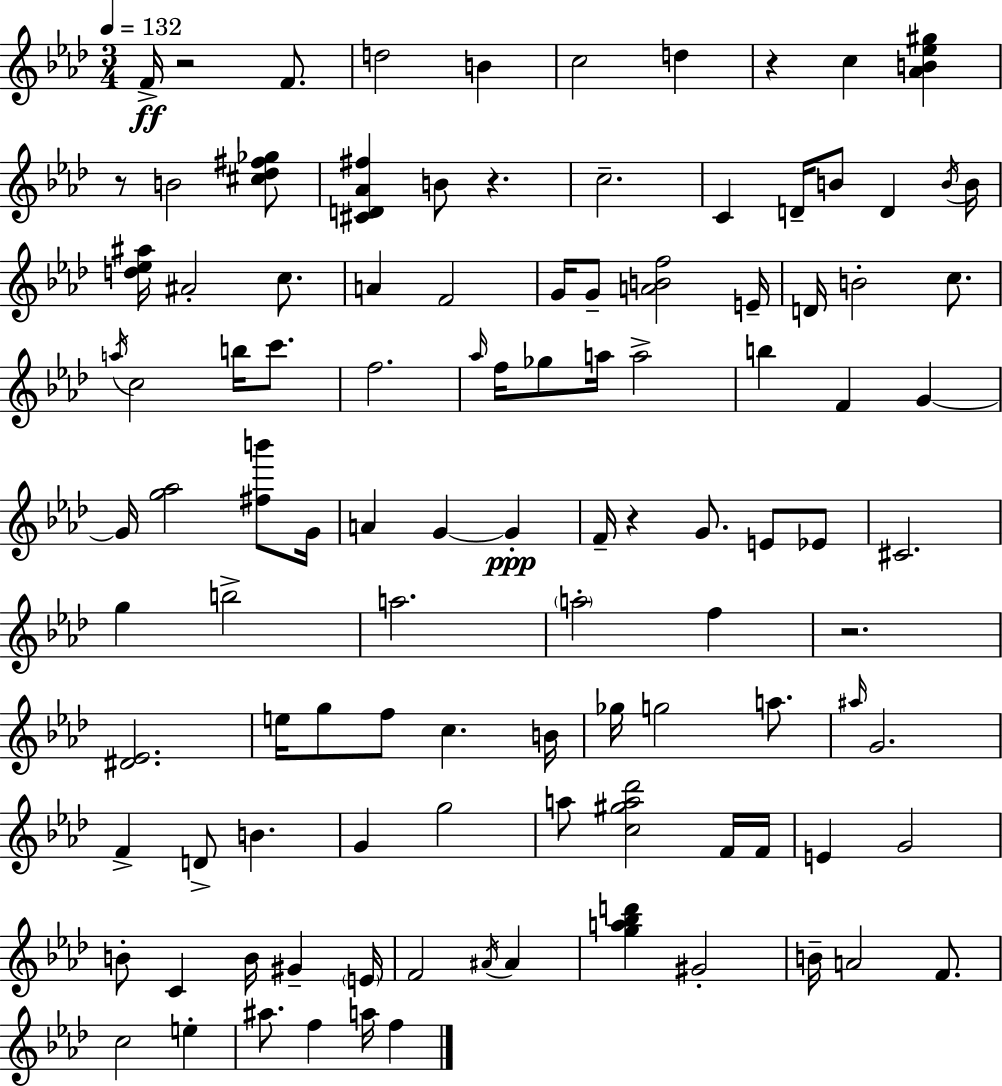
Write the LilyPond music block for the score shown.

{
  \clef treble
  \numericTimeSignature
  \time 3/4
  \key aes \major
  \tempo 4 = 132
  f'16->\ff r2 f'8. | d''2 b'4 | c''2 d''4 | r4 c''4 <aes' b' ees'' gis''>4 | \break r8 b'2 <cis'' des'' fis'' ges''>8 | <cis' d' aes' fis''>4 b'8 r4. | c''2.-- | c'4 d'16-- b'8 d'4 \acciaccatura { b'16 } b'16 | \break <d'' ees'' ais''>16 ais'2-. c''8. | a'4 f'2 | g'16 g'8-- <a' b' f''>2 e'16-- | d'16 b'2-. c''8. | \break \acciaccatura { a''16 } c''2 b''16 c'''8. | f''2. | \grace { aes''16 } f''16 ges''8 a''16 a''2-> | b''4 f'4 g'4~ | \break g'16 <g'' aes''>2 <fis'' b'''>8 g'16 | a'4 g'4~ g'4-.\ppp | f'16-- r4 g'8. e'8 ees'8 | cis'2. | \break g''4 b''2-> | a''2. | \parenthesize a''2-. f''4 | r2. | \break <dis' ees'>2. | e''16 g''8 f''8 c''4. b'16 | ges''16 g''2 a''8. | \grace { ais''16 } g'2. | \break f'4-> d'8-> b'4. | g'4 g''2 | a''8 <c'' gis'' a'' des'''>2 f'16 f'16 | e'4 g'2 | \break b'8-. c'4 b'16 gis'4-- \parenthesize e'16 | f'2 \acciaccatura { ais'16 } ais'4 | <g'' a'' bes'' d'''>4 gis'2-. | b'16-- a'2 f'8. | \break c''2 e''4-. | ais''8. f''4 a''16 f''4 | \bar "|."
}